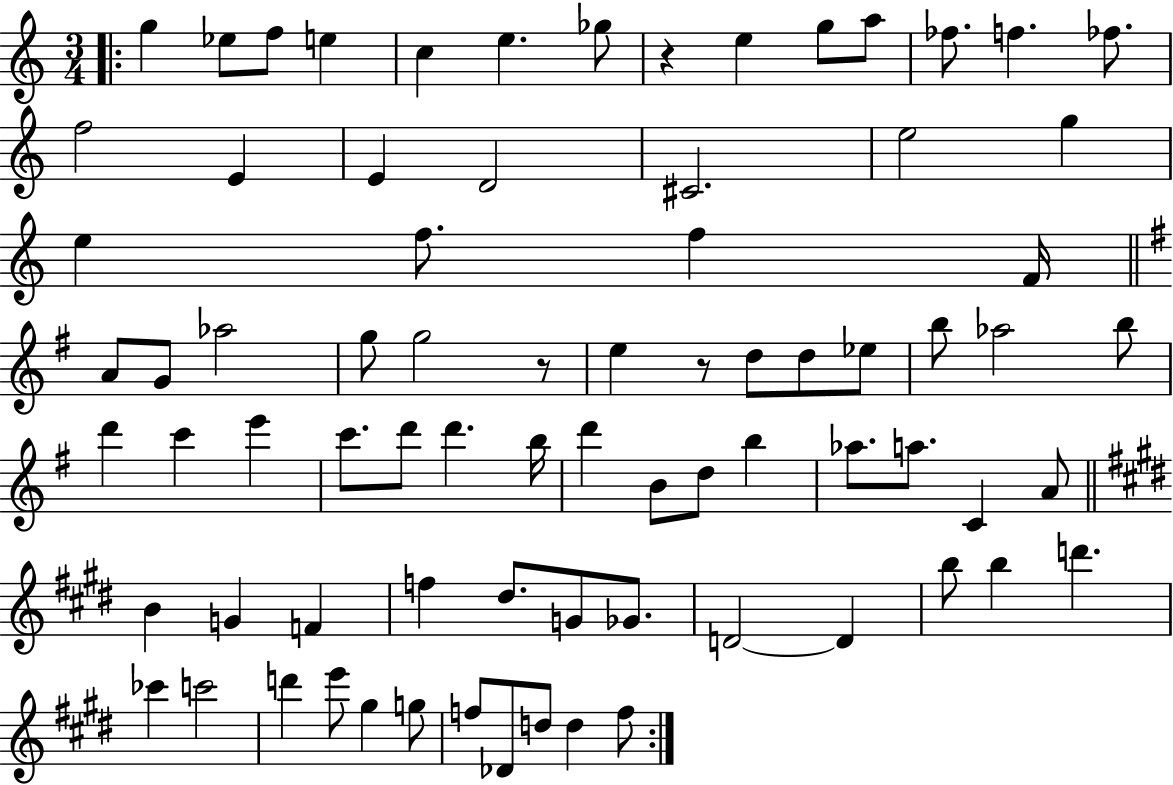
X:1
T:
M:3/4
L:1/8
K:C
|: g2 _e f =e2 | c2 e3 _g | z2 e2 g a | _f3/2 =f3 _f3/2 |
f4 E2 | E2 D4 | ^C6 | e4 g2 |
e2 f3/2 f2 F/2 ||
K:G
A G _a4 | g g4 z | e2 z d d _e | b _a4 b |
d'2 c'2 e'2 | c'3/2 d' d'3 b/2 | d'2 B d b2 | _a3/2 =a3/2 C2 =A ||
K:E
B2 =G2 =F2 | =f2 d3/2 =G _G3/2 | =D4- =D2 | b b2 =d'3 |
_c'2 =c'4 | =d'2 e' g2 =g | =f _D =d =d2 =f :|